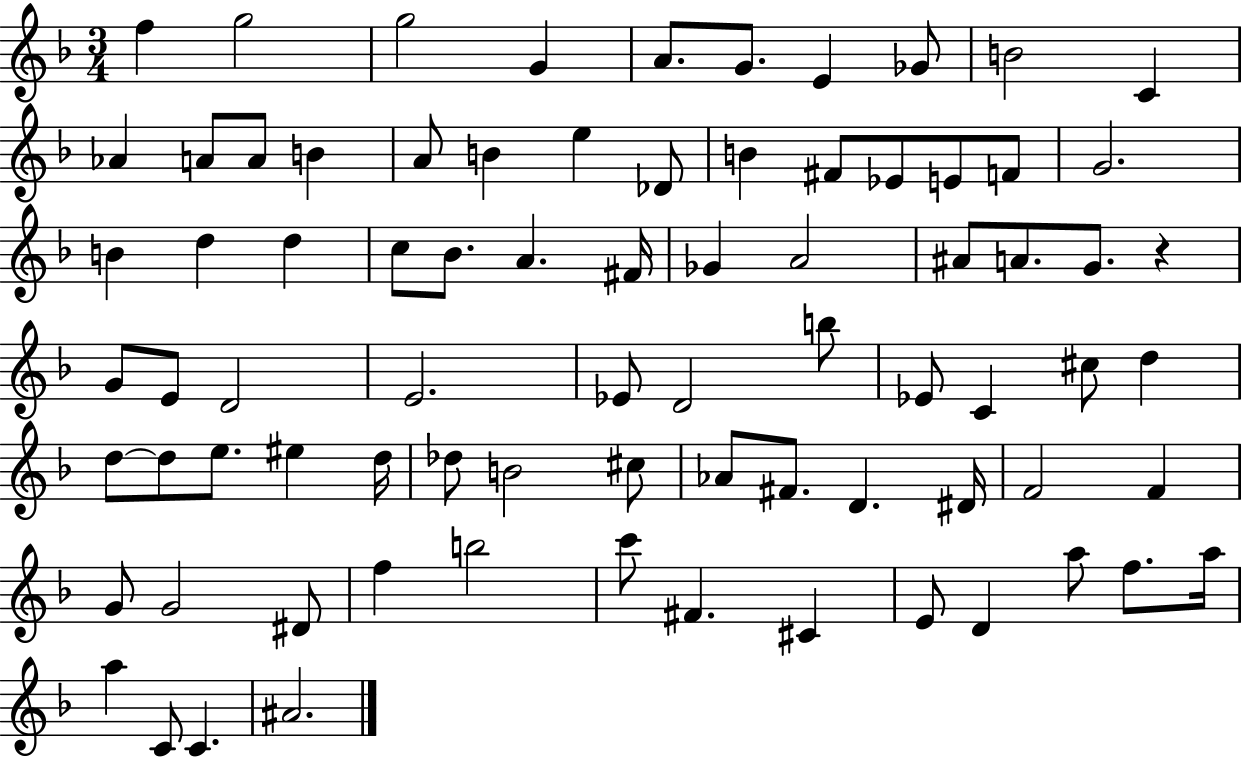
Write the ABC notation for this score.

X:1
T:
M:3/4
L:1/8
K:F
f2 g4 | g4 G2 | A3/2 G3/2 E2 _G | =B4 C2 |
_A2 =A =A =B2 | A =B2 e2 _D | =B2 ^F _E =E =F | G6 |
=B2 d2 d2 | c B3/2 A3 ^F/2 | _G2 A4 | ^A =A3/2 G3/2 z2 |
G E D4 | E6 | _E D4 =b | _E C2 ^c d2 |
d- d e3/2 ^e2 d/2 | _d =B4 ^c | _A ^F3/2 D3 ^D/2 | F4 F2 |
G G4 ^D | f2 =b4 | c' ^F3 ^C2 | E D2 a f3/2 a/2 |
a2 C C3 | ^A6 |]